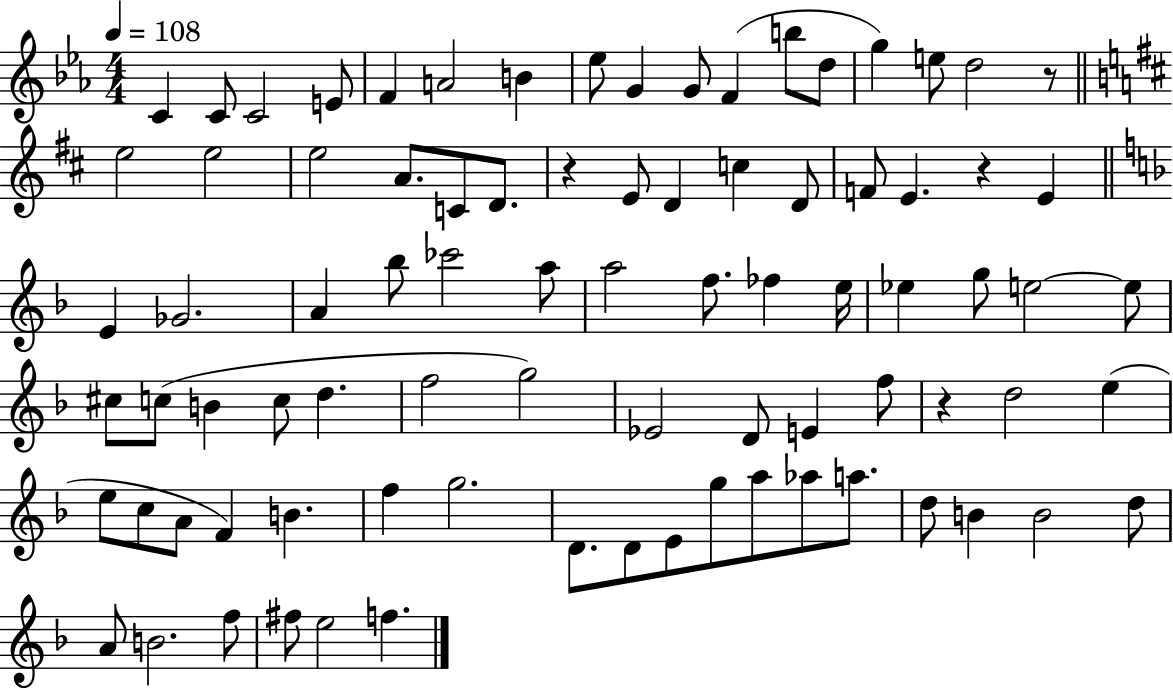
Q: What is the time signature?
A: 4/4